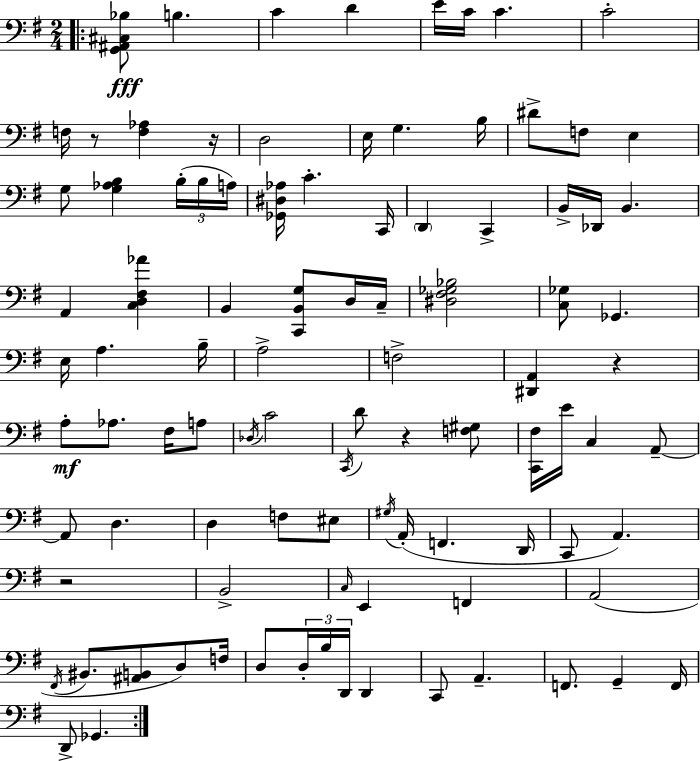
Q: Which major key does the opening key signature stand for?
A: G major